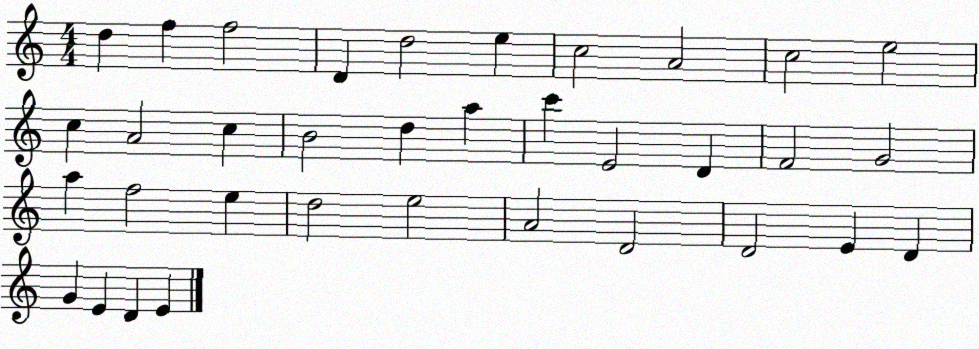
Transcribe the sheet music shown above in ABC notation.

X:1
T:
M:4/4
L:1/8
K:C
d2 f2 f4 | D2 d4 e2 | c4 A4 | c4 e4 |
c2 A4 c2 | B4 d2 a2 | c'2 E4 D2 | F4 G4 |
a2 f4 e2 | d4 e4 | A4 D4 | D4 E2 D2 |
G2 E2 D2 E2 |]